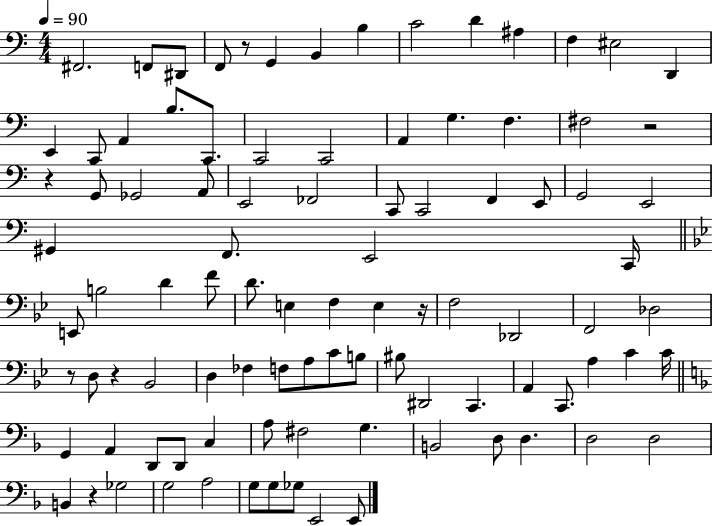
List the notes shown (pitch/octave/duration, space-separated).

F#2/h. F2/e D#2/e F2/e R/e G2/q B2/q B3/q C4/h D4/q A#3/q F3/q E#3/h D2/q E2/q C2/e A2/q B3/e. C2/e. C2/h C2/h A2/q G3/q. F3/q. F#3/h R/h R/q G2/e Gb2/h A2/e E2/h Fb2/h C2/e C2/h F2/q E2/e G2/h E2/h G#2/q F2/e. E2/h C2/s E2/e B3/h D4/q F4/e D4/e. E3/q F3/q E3/q R/s F3/h Db2/h F2/h Db3/h R/e D3/e R/q Bb2/h D3/q Fb3/q F3/e A3/e C4/e B3/e B#3/e D#2/h C2/q. A2/q C2/e. A3/q C4/q C4/s G2/q A2/q D2/e D2/e C3/q A3/e F#3/h G3/q. B2/h D3/e D3/q. D3/h D3/h B2/q R/q Gb3/h G3/h A3/h G3/e G3/e Gb3/e E2/h E2/e